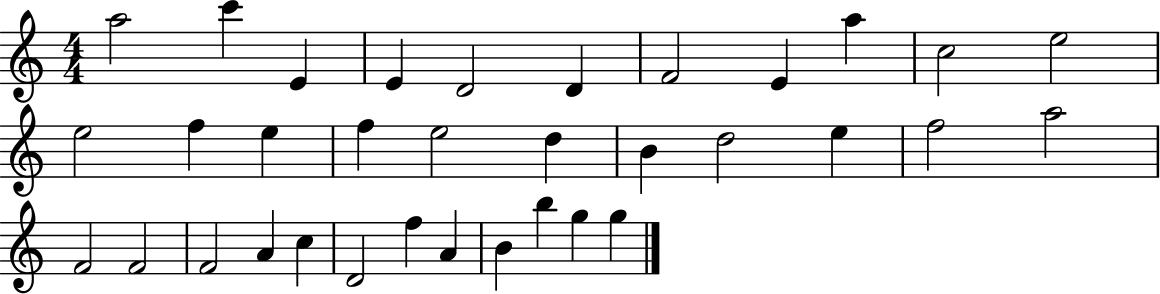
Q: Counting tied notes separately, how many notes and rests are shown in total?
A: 34